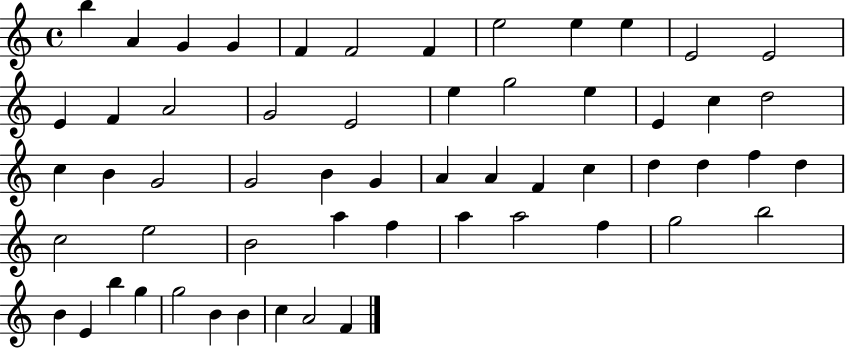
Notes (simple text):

B5/q A4/q G4/q G4/q F4/q F4/h F4/q E5/h E5/q E5/q E4/h E4/h E4/q F4/q A4/h G4/h E4/h E5/q G5/h E5/q E4/q C5/q D5/h C5/q B4/q G4/h G4/h B4/q G4/q A4/q A4/q F4/q C5/q D5/q D5/q F5/q D5/q C5/h E5/h B4/h A5/q F5/q A5/q A5/h F5/q G5/h B5/h B4/q E4/q B5/q G5/q G5/h B4/q B4/q C5/q A4/h F4/q